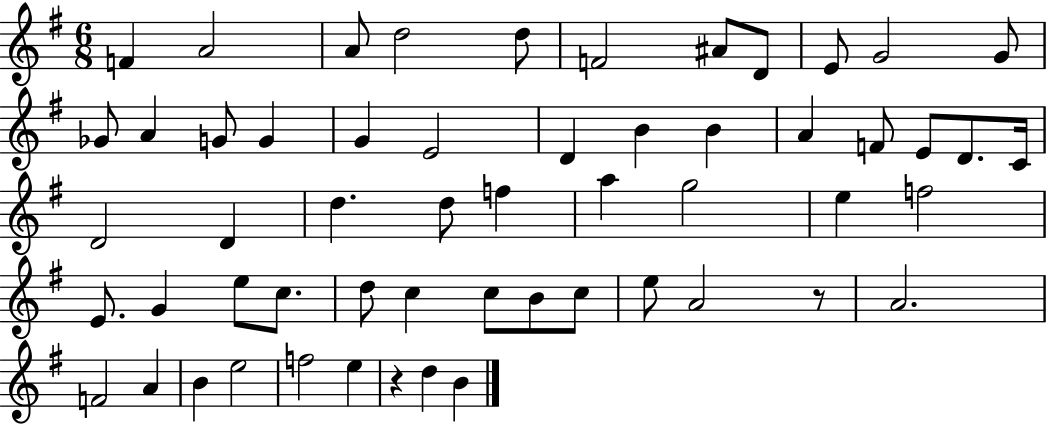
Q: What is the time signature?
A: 6/8